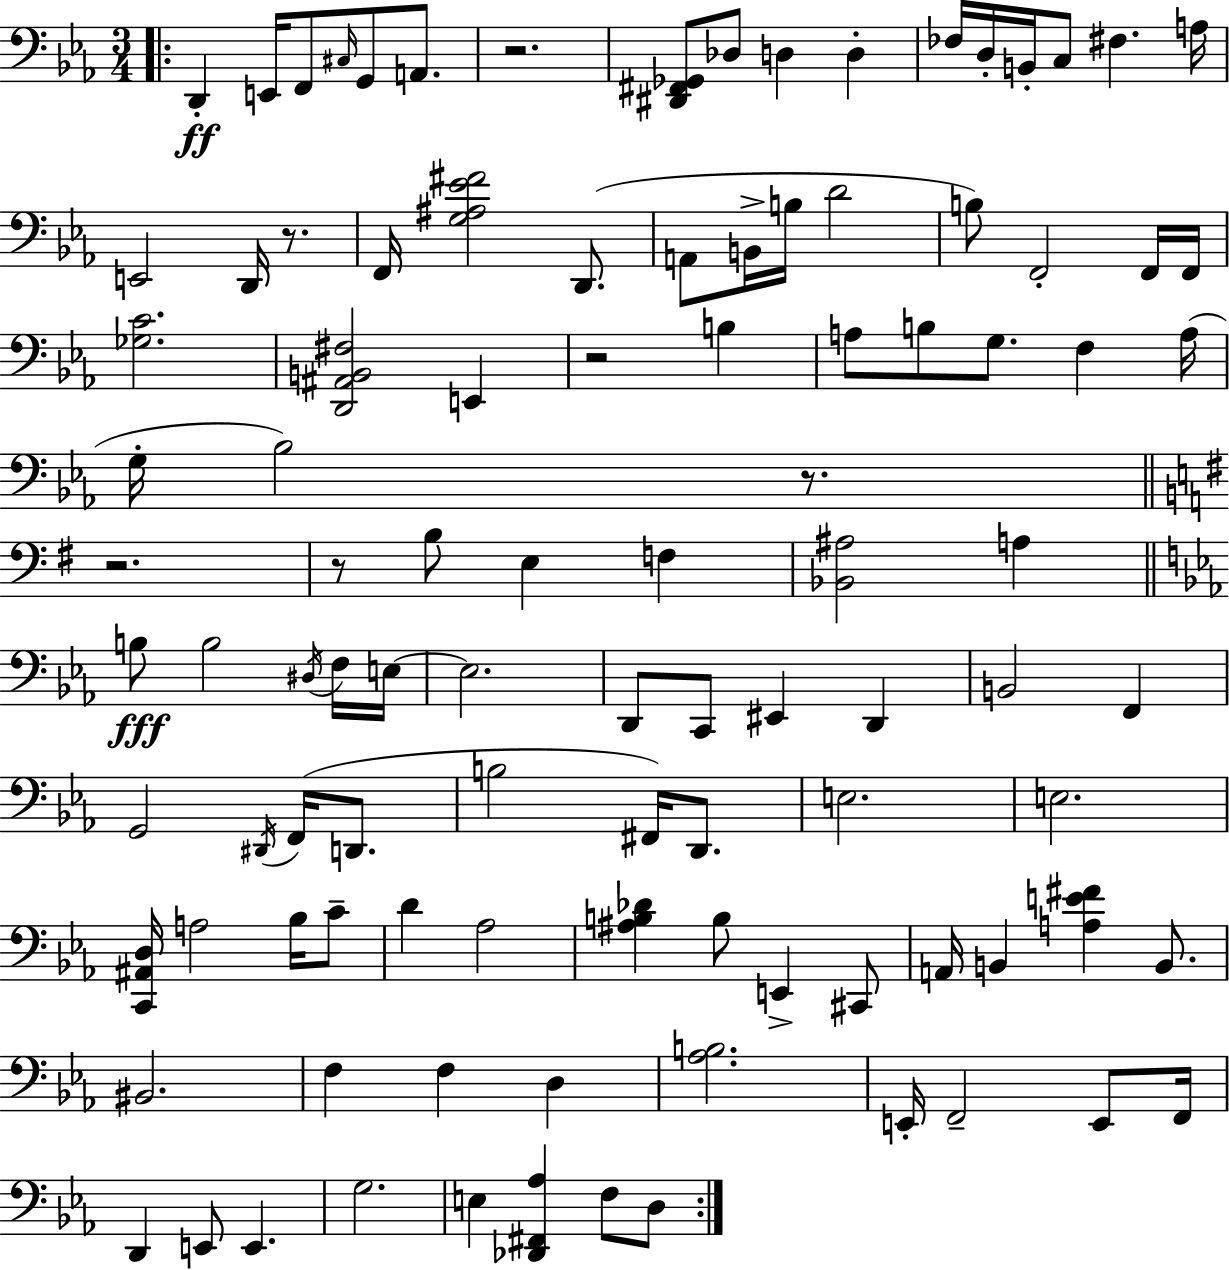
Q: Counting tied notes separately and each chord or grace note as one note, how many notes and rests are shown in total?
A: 103